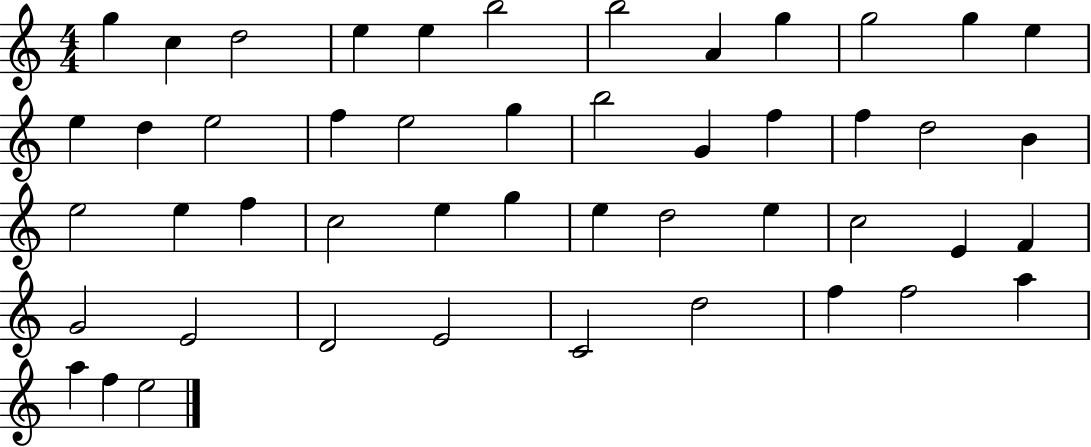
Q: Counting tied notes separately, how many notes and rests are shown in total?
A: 48